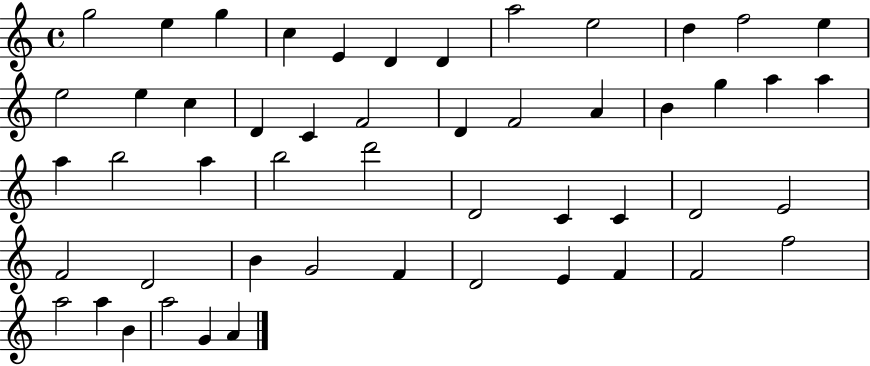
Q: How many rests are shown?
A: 0